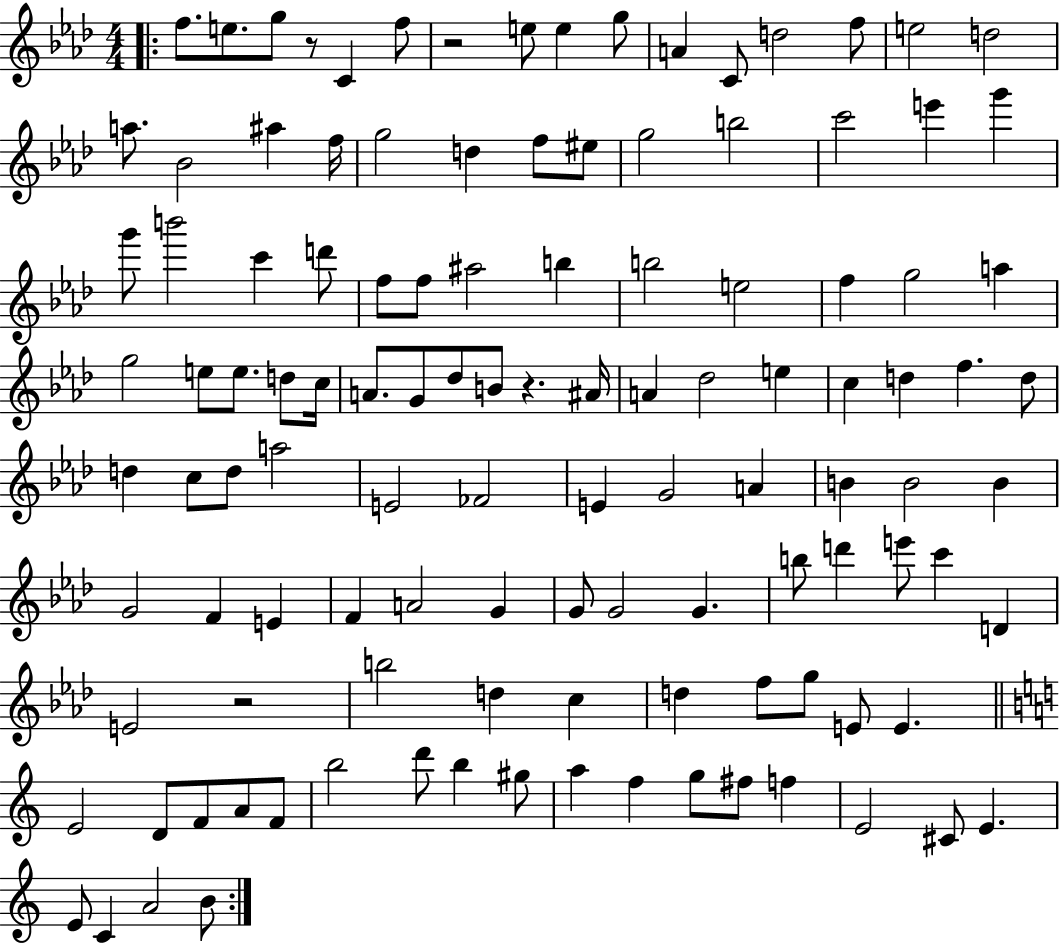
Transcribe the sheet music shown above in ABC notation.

X:1
T:
M:4/4
L:1/8
K:Ab
|: f3/2 =e3/2 g z C2 f | z4 =e =e2 g | =A2 C =d4 f | =e4 =d4 |
=a3/2 B4 ^a2 f/2 | g4 =d2 f ^e | g4 =b4 | c'4 =e'2 g'2 |
g' =b'4 c'2 =d' | f f ^a4 =b2 | =b4 =e4 | f2 g4 =a2 |
g4 =e =e3/2 =d c/2 | =A3/2 G d =B z3 ^A/2 | =A2 d4 =e2 | c2 =d2 f3 =d |
=d2 c =d =a4 | =E4 _F4 | =E2 G4 =A2 | =B2 =B4 =B2 |
G4 F2 =E2 | F2 =A4 G2 | G G4 G3 | =b =d'2 =e' c'2 =D2 |
=E4 z4 | =b4 =d2 c2 | =d2 f g =E =E3 ||
K:Am
E4 D F A F | b4 d' b2 ^g | a2 f2 g ^f =f2 | E4 ^C E3 |
E C2 A4 B :|